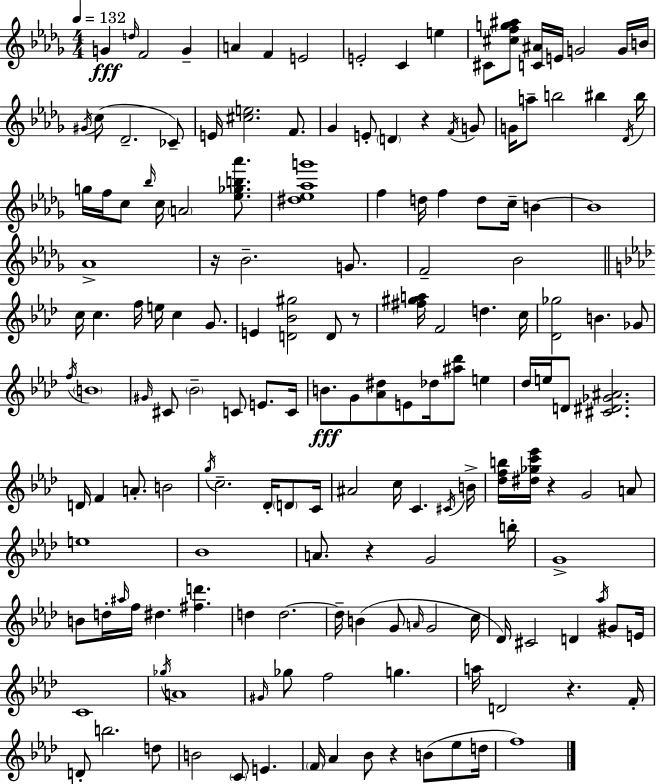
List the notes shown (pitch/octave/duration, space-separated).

G4/q {D5/s} F4/h G4/q A4/q F4/q E4/h E4/h C4/q E5/q C#4/e [C#5,F5,G5,A#5]/e [C4,A#4]/s E4/s G4/h G4/s B4/s {G#4/s} C5/e Db4/h. Cb4/e E4/s [C#5,E5]/h. F4/e. Gb4/q E4/e D4/q R/q {F4/s} G4/e G4/s A5/e B5/h B#5/q {Db4/s} B#5/s G5/s F5/s C5/e {Bb5/s} C5/s A4/h [Eb5,Gb5,B5,Ab6]/e. [D#5,Eb5,Ab5,G6]/w F5/q D5/s F5/q D5/e C5/s B4/q B4/w Ab4/w R/s Bb4/h. G4/e. F4/h Bb4/h C5/s C5/q. F5/s E5/s C5/q G4/e. E4/q [D4,Bb4,G#5]/h D4/e R/e [F#5,G#5,A5]/s F4/h D5/q. C5/s [Db4,Gb5]/h B4/q. Gb4/e {F5/s} B4/w {G#4/s} C#4/e Bb4/h C4/e E4/e. C4/s B4/e. G4/e [Ab4,D#5]/e E4/e Db5/s [A#5,Db6]/e E5/q Db5/s E5/s D4/e [C#4,D#4,Gb4,A#4]/h. D4/s F4/q A4/e. B4/h {G5/s} C5/h. Db4/s D4/e C4/s A#4/h C5/s C4/q. {C#4/s} B4/s [Db5,F5,B5]/s [D#5,Gb5,C6,Eb6]/s R/q G4/h A4/e E5/w Bb4/w A4/e. R/q G4/h B5/s G4/w B4/e D5/s {A#5/s} F5/s D#5/q. [F#5,D6]/q. D5/q D5/h. D5/s B4/q G4/e {A4/s} G4/h C5/s Db4/s C#4/h D4/q {Ab5/s} G#4/e E4/s C4/w {Gb5/s} A4/w {G#4/s} Gb5/e F5/h G5/q. A5/s D4/h R/q. F4/s D4/e B5/h. D5/e B4/h C4/e E4/q. F4/s Ab4/q Bb4/e R/q B4/e Eb5/e D5/s F5/w